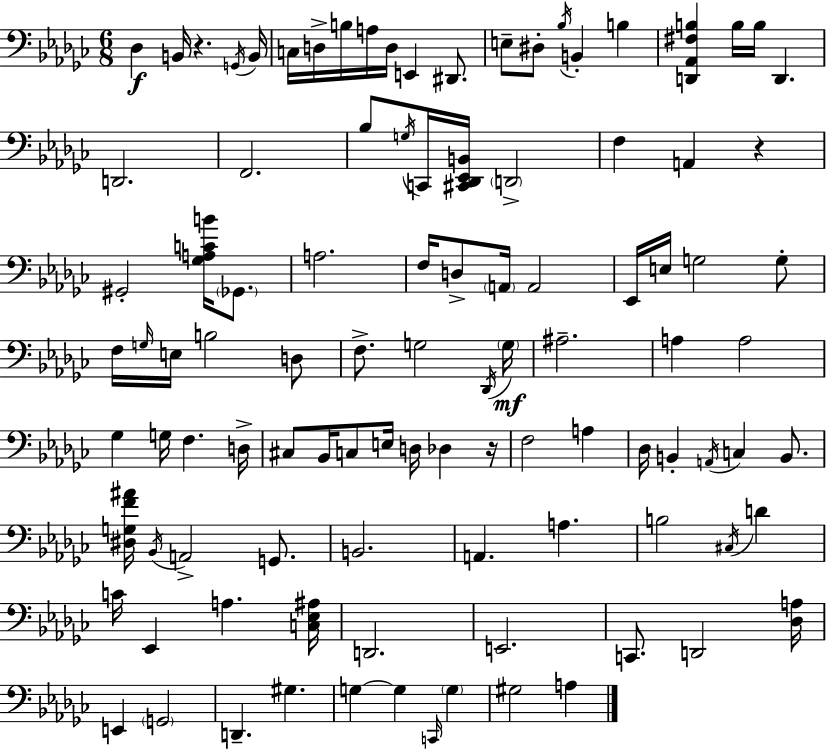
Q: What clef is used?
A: bass